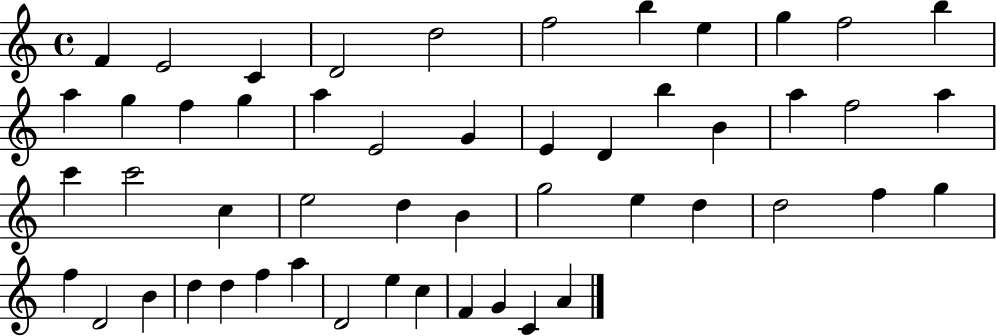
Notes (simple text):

F4/q E4/h C4/q D4/h D5/h F5/h B5/q E5/q G5/q F5/h B5/q A5/q G5/q F5/q G5/q A5/q E4/h G4/q E4/q D4/q B5/q B4/q A5/q F5/h A5/q C6/q C6/h C5/q E5/h D5/q B4/q G5/h E5/q D5/q D5/h F5/q G5/q F5/q D4/h B4/q D5/q D5/q F5/q A5/q D4/h E5/q C5/q F4/q G4/q C4/q A4/q